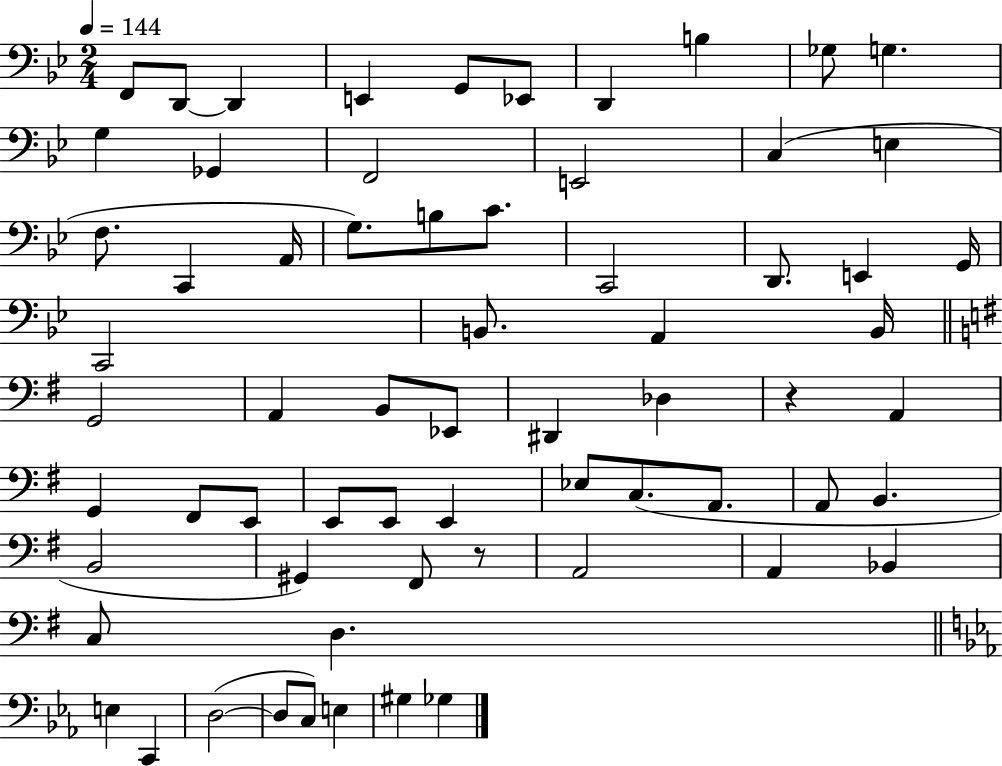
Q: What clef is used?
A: bass